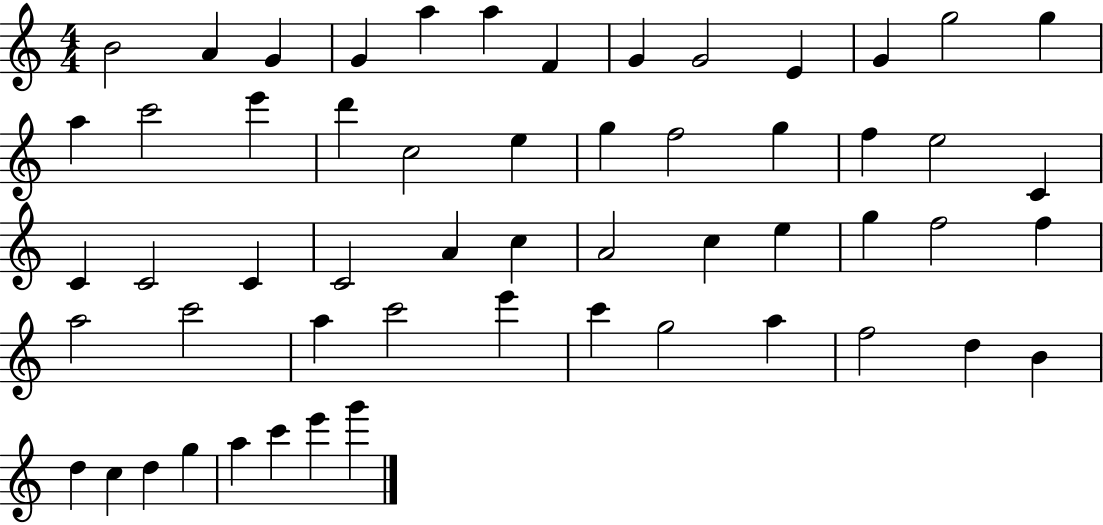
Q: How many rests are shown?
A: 0